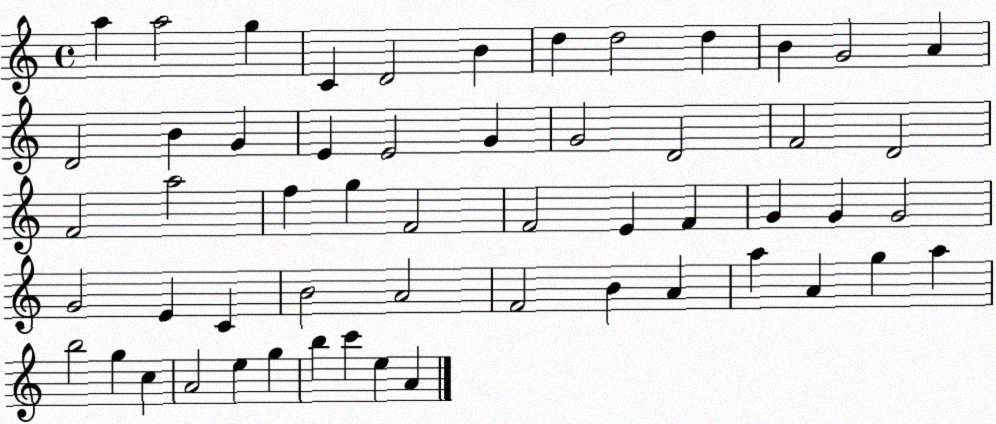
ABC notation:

X:1
T:
M:C
L:1/8
K:C
a2 a4 g2 | C2 D4 B2 | d2 d4 d2 | B2 G4 A2 |
D4 B2 G2 | E2 E4 G2 | G4 D4 | F4 D4 |
F4 a4 | f2 g2 F4 | F4 E2 F2 | G2 G2 G4 |
G4 E2 C2 | B4 A4 | F4 B2 A2 | a2 A2 g2 a2 |
b4 g2 c2 | A4 e2 g2 | b2 c'2 e2 A2 |]